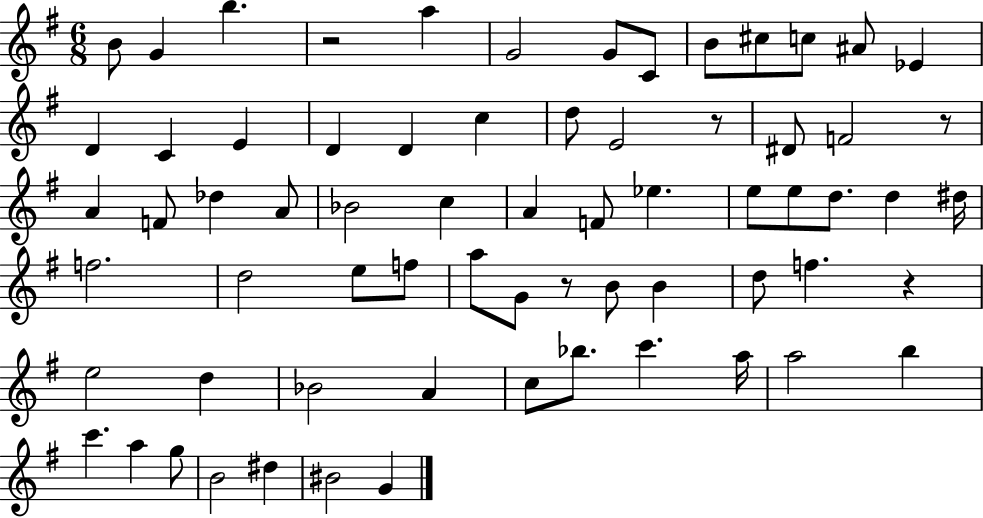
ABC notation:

X:1
T:
M:6/8
L:1/8
K:G
B G2 b3 | z4 a2 | G4 G C | B ^c =c ^A _E2 |
D2 C2 E2 | D2 D2 c2 | d E4 z | ^D =F4 z |
A2 =F _d2 A | _B4 c2 | A2 =F _e3 | e e d3/2 d2 ^d/2 |
=f6 | d4 e =f | a G z B B2 | d =f3 z2 |
e4 d2 | _B4 A2 | c _b3/2 c'3 a/2 | a4 b2 |
c'3 a2 g | B4 ^d2 | ^B4 G2 |]